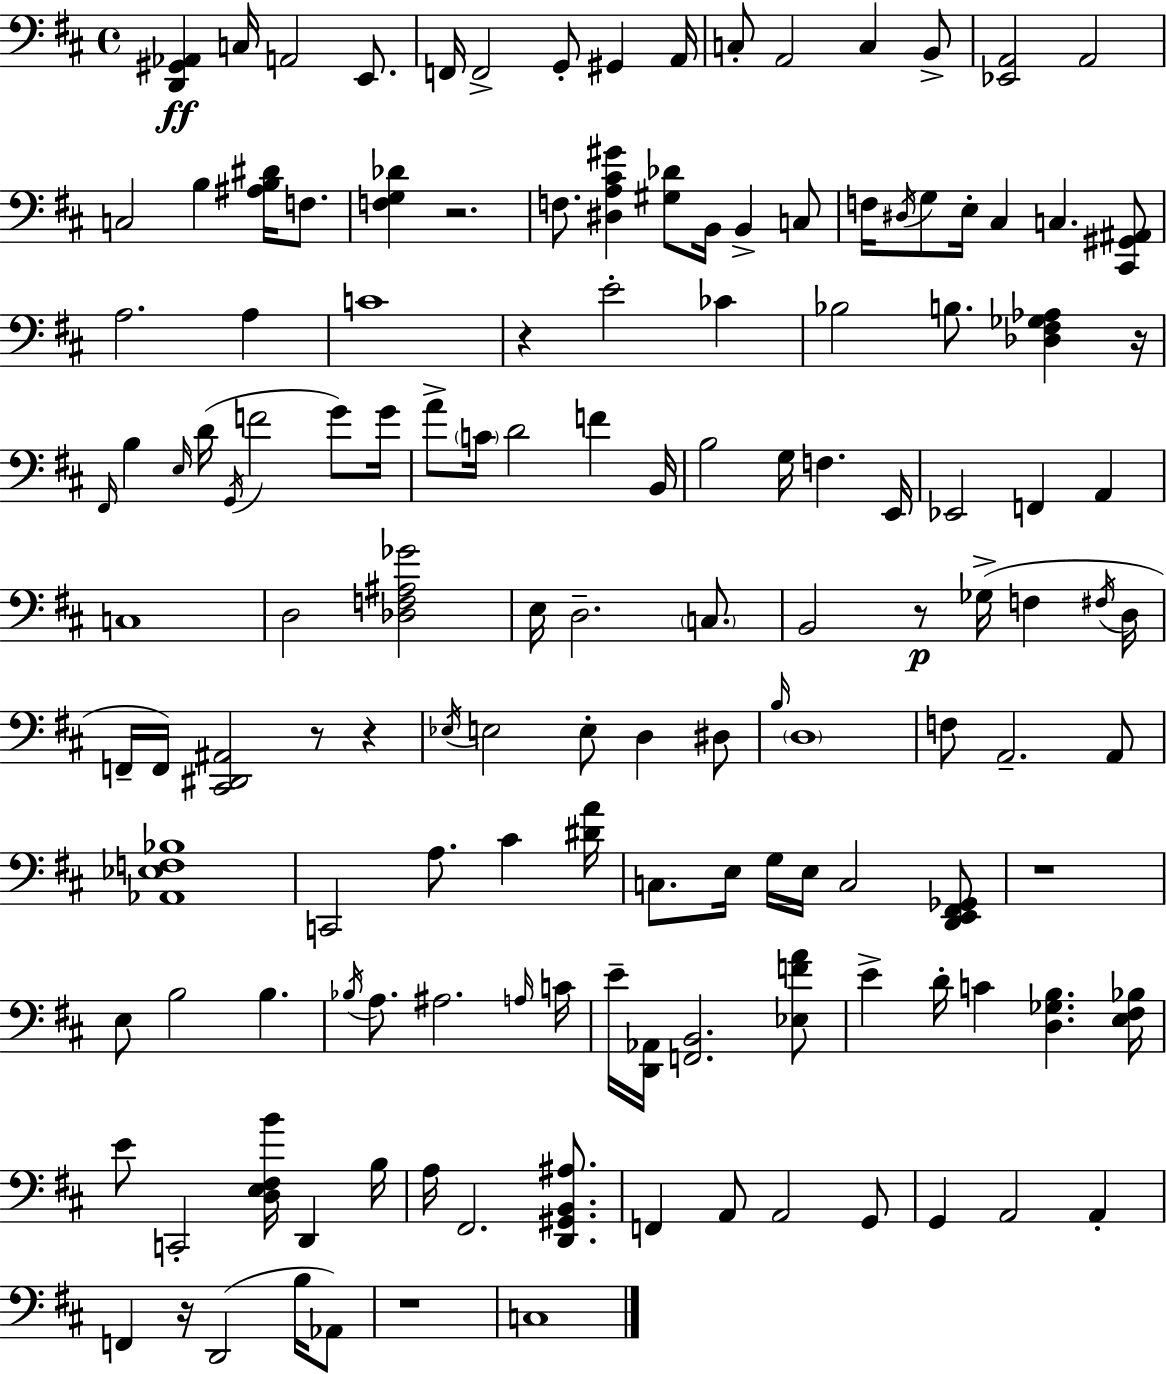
{
  \clef bass
  \time 4/4
  \defaultTimeSignature
  \key d \major
  <d, gis, aes,>4\ff c16 a,2 e,8. | f,16 f,2-> g,8-. gis,4 a,16 | c8-. a,2 c4 b,8-> | <ees, a,>2 a,2 | \break c2 b4 <ais b dis'>16 f8. | <f g des'>4 r2. | f8. <dis a cis' gis'>4 <gis des'>8 b,16 b,4-> c8 | f16 \acciaccatura { dis16 } g8 e16-. cis4 c4. <cis, gis, ais,>8 | \break a2. a4 | c'1 | r4 e'2-. ces'4 | bes2 b8. <des fis ges aes>4 r16 | \break \grace { fis,16 } b4 \grace { e16 }( d'16 \acciaccatura { g,16 } f'2 g'8) g'16 | a'8-> \parenthesize c'16 d'2 f'4 b,16 | b2 g16 f4. e,16 | ees,2 f,4 a,4 | \break c1 | d2 <des f ais ges'>2 | e16 d2.-- \parenthesize c8. | b,2 r8\p ges16->( f4 \acciaccatura { fis16 } d16 | \break f,16-- f,16) <cis, dis, ais,>2 r8 r4 | \acciaccatura { ees16 } e2 e8-. d4 dis8 | \grace { b16 } \parenthesize d1 | f8 a,2.-- a,8 | \break <aes, ees f bes>1 | c,2 a8. cis'4 <dis' a'>16 | c8. e16 g16 e16 c2 <d, e, fis, ges,>8 | r1 | \break e8 b2 b4. | \acciaccatura { bes16 } a8. ais2. \grace { a16 } c'16 | e'16-- <d, aes,>16 <f, b,>2. <ees f' a'>8 | e'4-> d'16-. c'4 <d ges b>4. <e fis bes>16 | \break e'8 c,2-. <d e fis b'>16 d,4 b16 | a16 fis,2. <d, gis, b, ais>8. | f,4 a,8 a,2 g,8 | g,4 a,2 a,4-. | \break f,4 r16 d,2( b16 aes,8) | r1 | c1 | \bar "|."
}